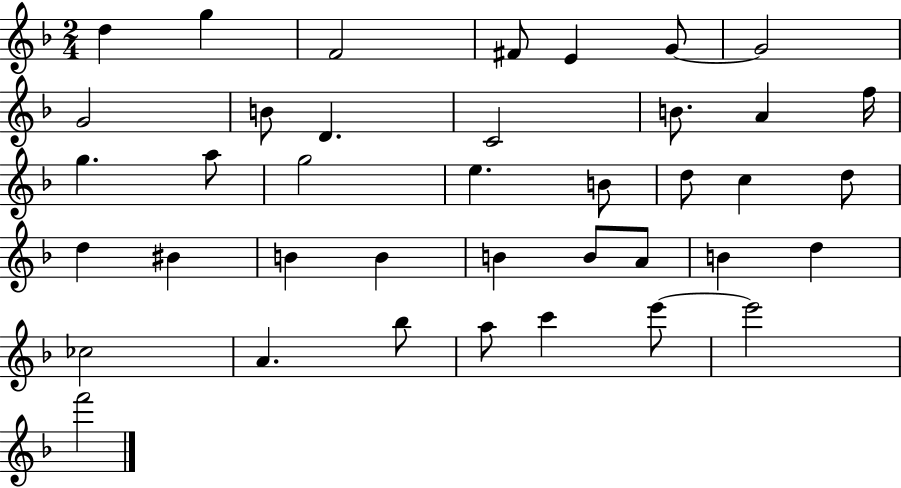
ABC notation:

X:1
T:
M:2/4
L:1/8
K:F
d2 g2 | F4 | ^F E2 G- | G4 |
G4 | =B D3 | C4 | =B3/2 A2 f/2 |
g3 a | g4 | e3 =B | d c2 d |
d2 ^B2 | =B2 =B2 | =B2 =B A | =B2 d2 |
_c4 | A3 b | a c'2 e'- | e'4 |
f'4 |]